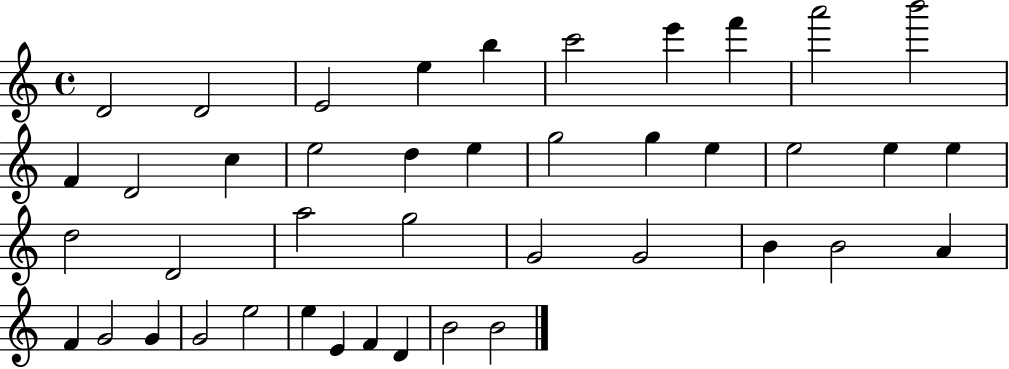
D4/h D4/h E4/h E5/q B5/q C6/h E6/q F6/q A6/h B6/h F4/q D4/h C5/q E5/h D5/q E5/q G5/h G5/q E5/q E5/h E5/q E5/q D5/h D4/h A5/h G5/h G4/h G4/h B4/q B4/h A4/q F4/q G4/h G4/q G4/h E5/h E5/q E4/q F4/q D4/q B4/h B4/h